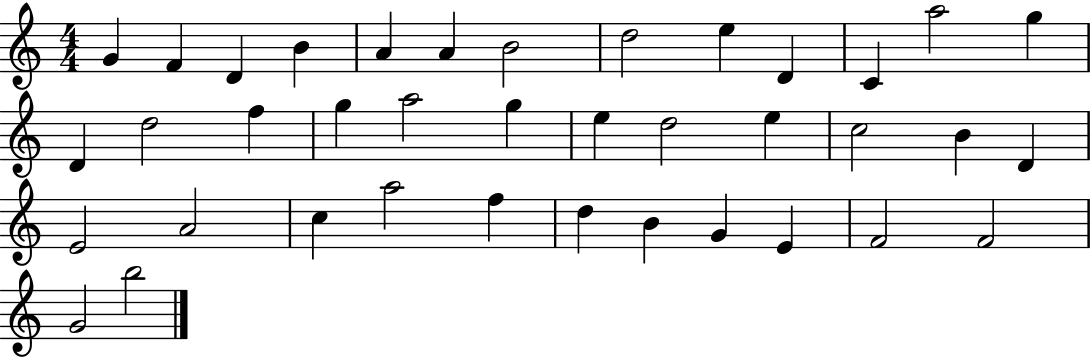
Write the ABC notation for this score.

X:1
T:
M:4/4
L:1/8
K:C
G2 F2 D2 B2 | A2 A2 B4 | d4 e2 D2 | C2 a4 g2 |
D2 d4 f2 | g2 a4 g2 | e2 d4 e2 | c4 B2 D2 |
E4 A4 | c2 a4 f2 | d2 B2 G2 E2 | F4 F4 |
G4 b4 |]